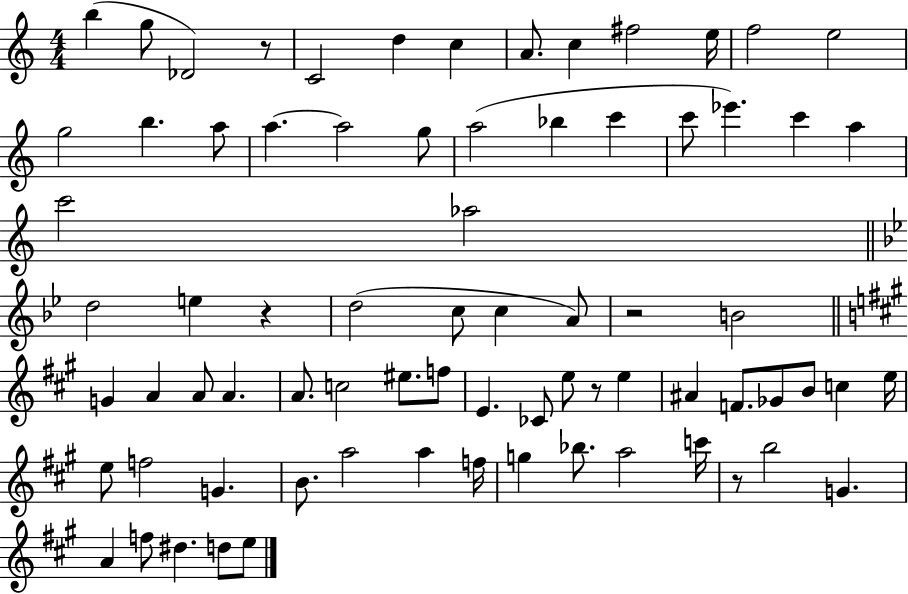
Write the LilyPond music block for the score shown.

{
  \clef treble
  \numericTimeSignature
  \time 4/4
  \key c \major
  b''4( g''8 des'2) r8 | c'2 d''4 c''4 | a'8. c''4 fis''2 e''16 | f''2 e''2 | \break g''2 b''4. a''8 | a''4.~ a''2 g''8 | a''2( bes''4 c'''4 | c'''8 ees'''4.) c'''4 a''4 | \break c'''2 aes''2 | \bar "||" \break \key bes \major d''2 e''4 r4 | d''2( c''8 c''4 a'8) | r2 b'2 | \bar "||" \break \key a \major g'4 a'4 a'8 a'4. | a'8. c''2 eis''8. f''8 | e'4. ces'8 e''8 r8 e''4 | ais'4 f'8. ges'8 b'8 c''4 e''16 | \break e''8 f''2 g'4. | b'8. a''2 a''4 f''16 | g''4 bes''8. a''2 c'''16 | r8 b''2 g'4. | \break a'4 f''8 dis''4. d''8 e''8 | \bar "|."
}